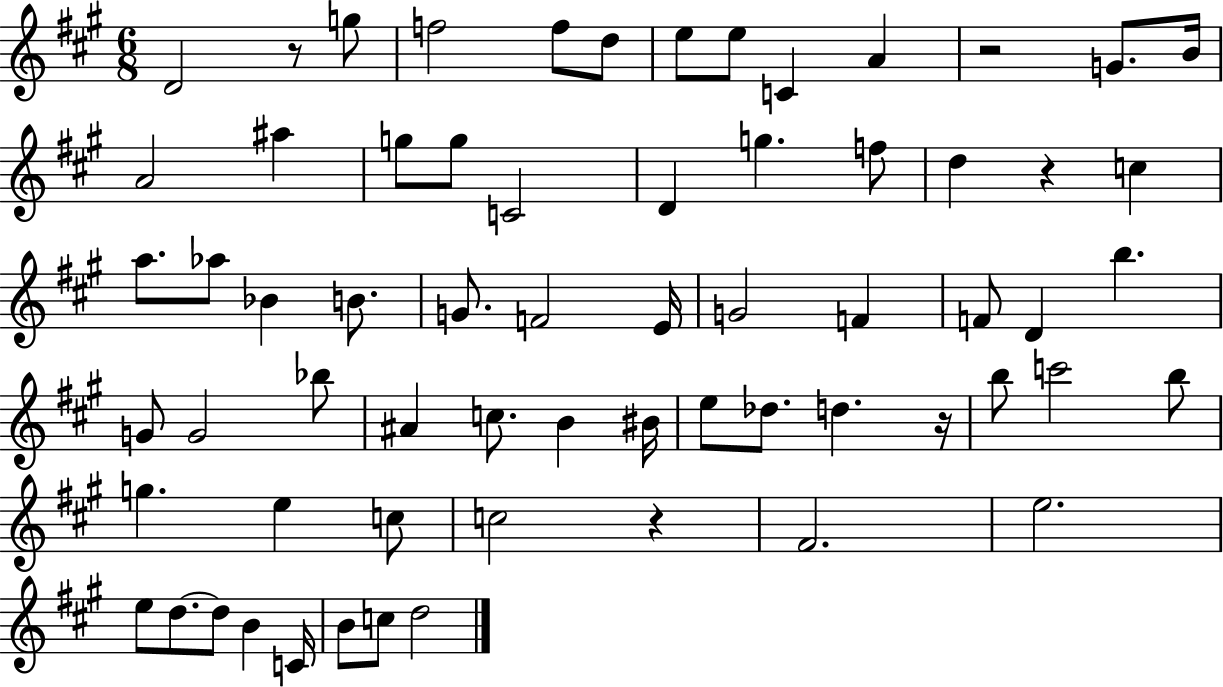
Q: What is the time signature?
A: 6/8